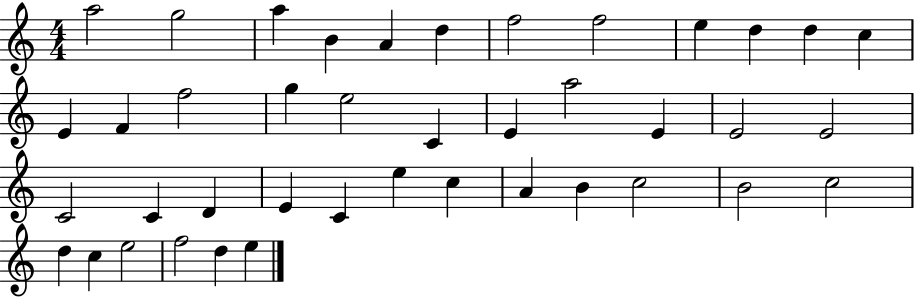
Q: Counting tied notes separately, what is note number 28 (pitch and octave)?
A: C4